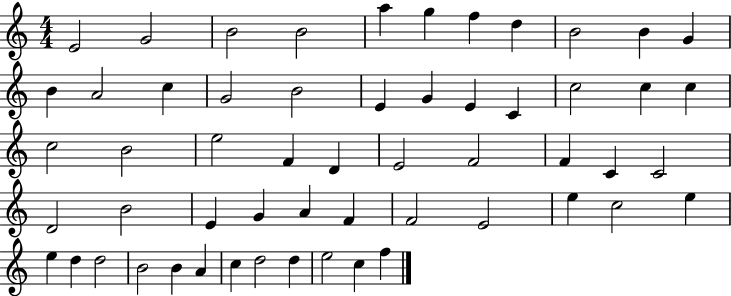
X:1
T:
M:4/4
L:1/8
K:C
E4 G4 | B4 B4 | a2 g2 f2 d2 | B4 B2 G2 |
B2 A4 c2 | G4 B4 | E2 G2 E2 C2 | c4 c2 c2 |
c4 B4 | e4 F2 D2 | E4 F4 | F2 C2 C4 |
D4 B4 | E2 G2 A2 F2 | F4 E4 | e2 c4 e2 |
e2 d2 d4 | B4 B2 A2 | c2 d4 d2 | e4 c2 f2 |]